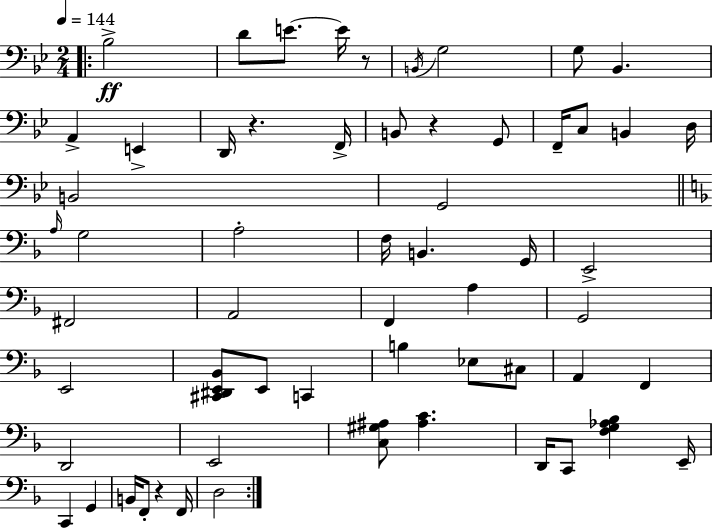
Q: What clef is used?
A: bass